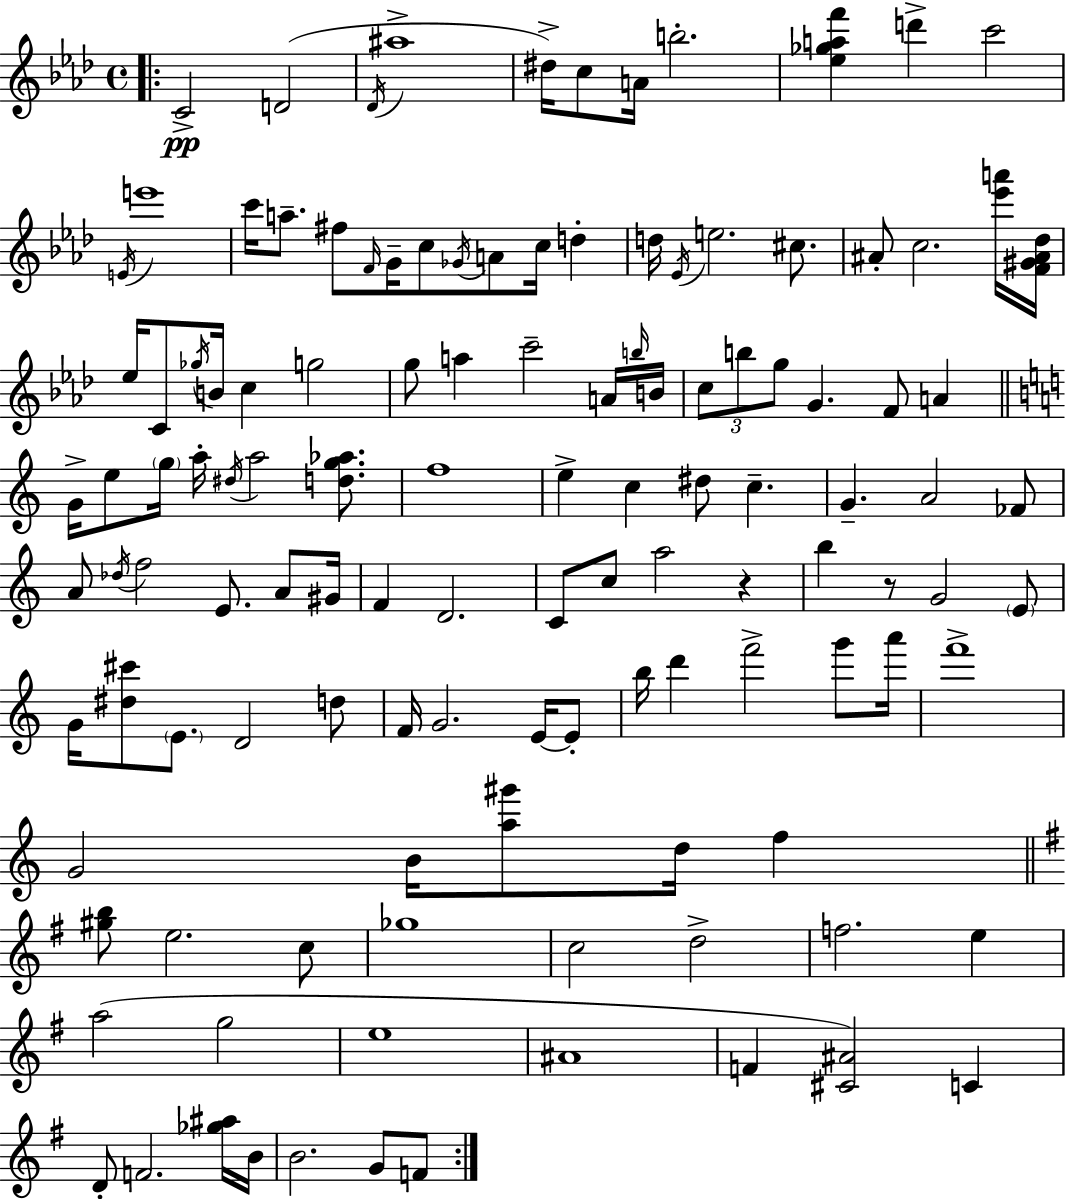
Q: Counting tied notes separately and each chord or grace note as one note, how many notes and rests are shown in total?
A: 122